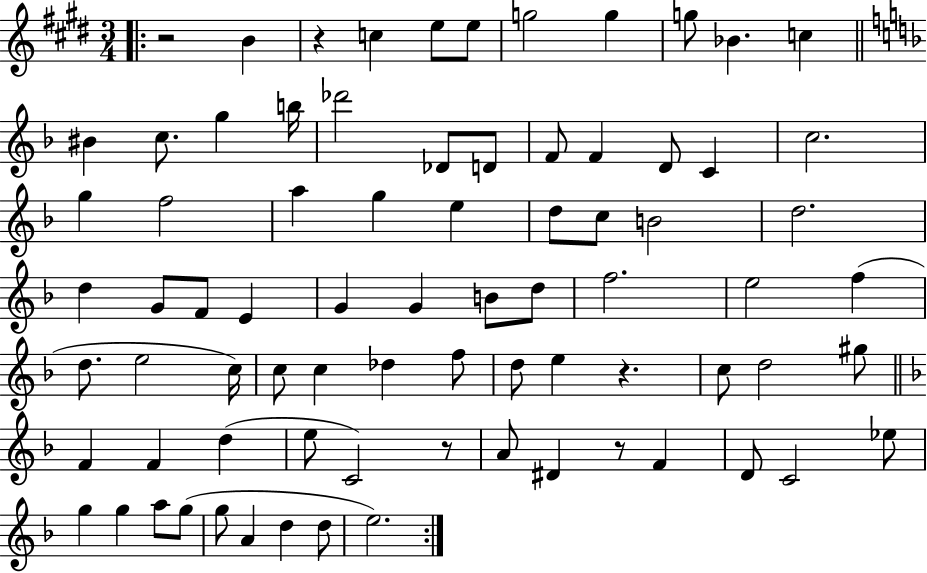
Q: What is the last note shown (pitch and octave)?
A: E5